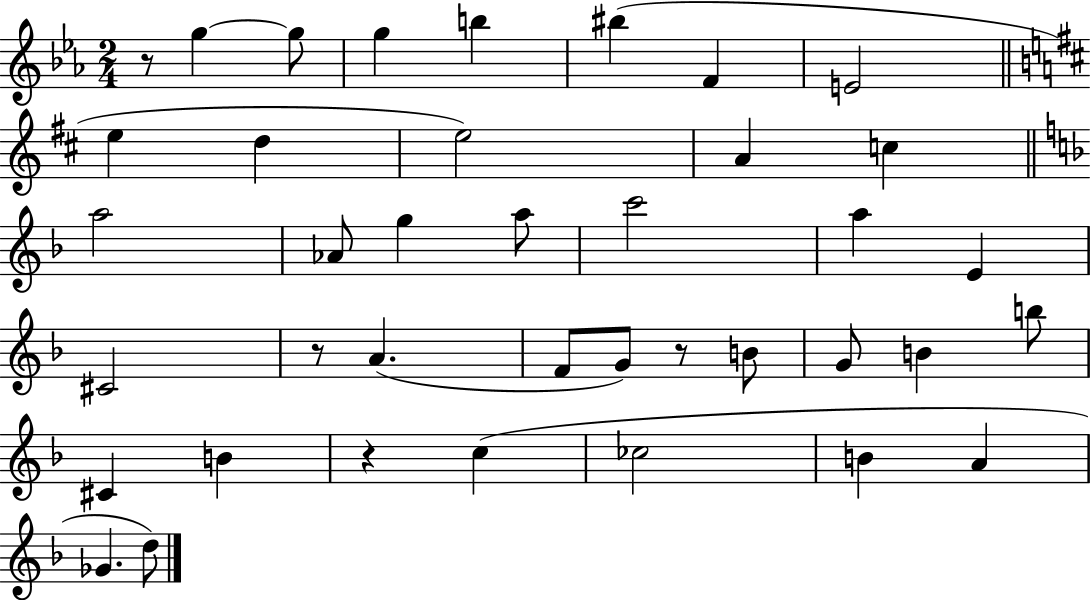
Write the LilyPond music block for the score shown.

{
  \clef treble
  \numericTimeSignature
  \time 2/4
  \key ees \major
  r8 g''4~ g''8 | g''4 b''4 | bis''4( f'4 | e'2 | \break \bar "||" \break \key b \minor e''4 d''4 | e''2) | a'4 c''4 | \bar "||" \break \key f \major a''2 | aes'8 g''4 a''8 | c'''2 | a''4 e'4 | \break cis'2 | r8 a'4.( | f'8 g'8) r8 b'8 | g'8 b'4 b''8 | \break cis'4 b'4 | r4 c''4( | ces''2 | b'4 a'4 | \break ges'4. d''8) | \bar "|."
}